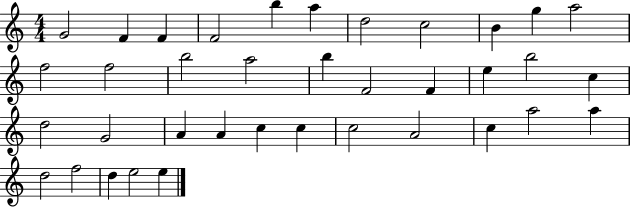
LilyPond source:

{
  \clef treble
  \numericTimeSignature
  \time 4/4
  \key c \major
  g'2 f'4 f'4 | f'2 b''4 a''4 | d''2 c''2 | b'4 g''4 a''2 | \break f''2 f''2 | b''2 a''2 | b''4 f'2 f'4 | e''4 b''2 c''4 | \break d''2 g'2 | a'4 a'4 c''4 c''4 | c''2 a'2 | c''4 a''2 a''4 | \break d''2 f''2 | d''4 e''2 e''4 | \bar "|."
}